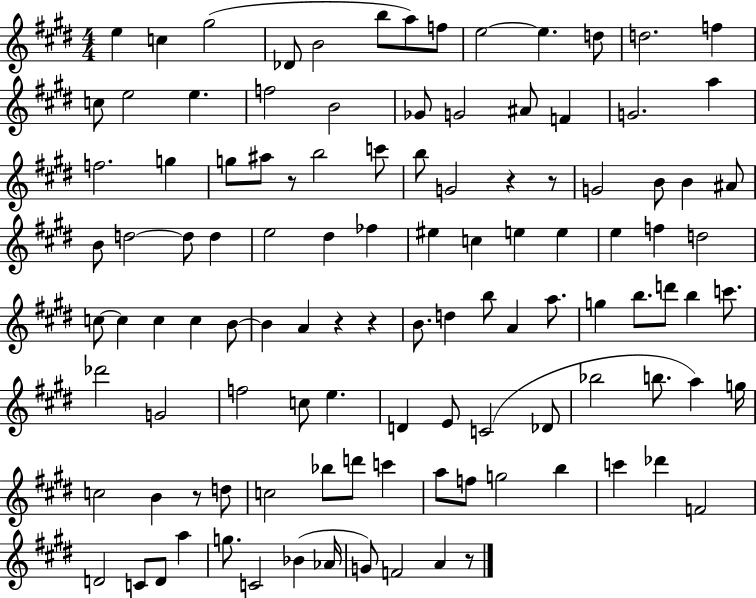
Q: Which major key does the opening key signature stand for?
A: E major